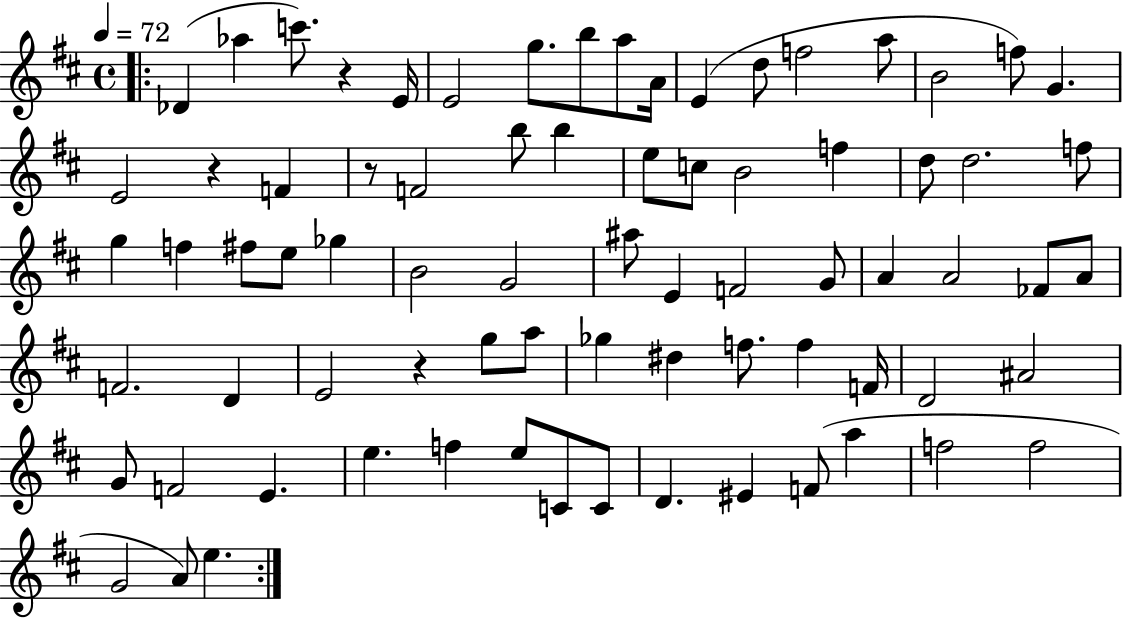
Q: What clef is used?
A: treble